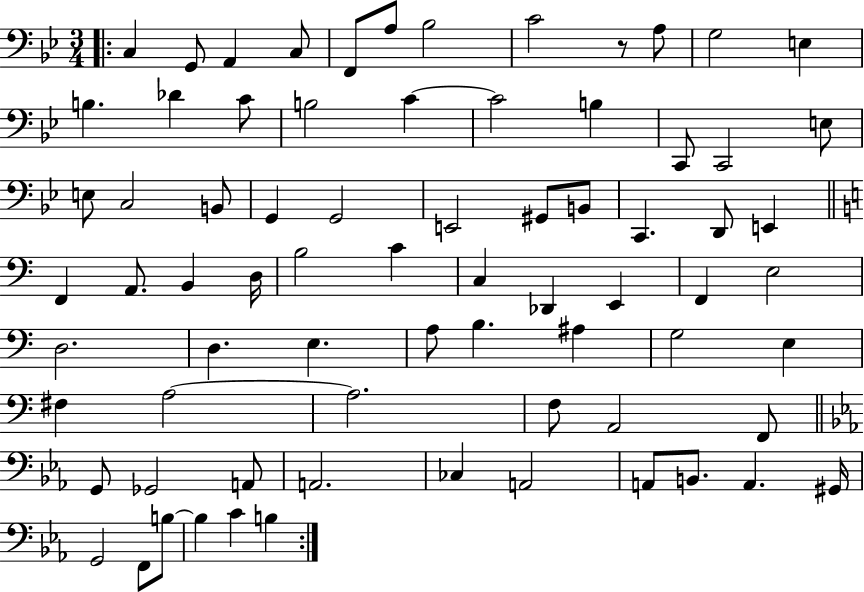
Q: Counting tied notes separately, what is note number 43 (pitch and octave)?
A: E3